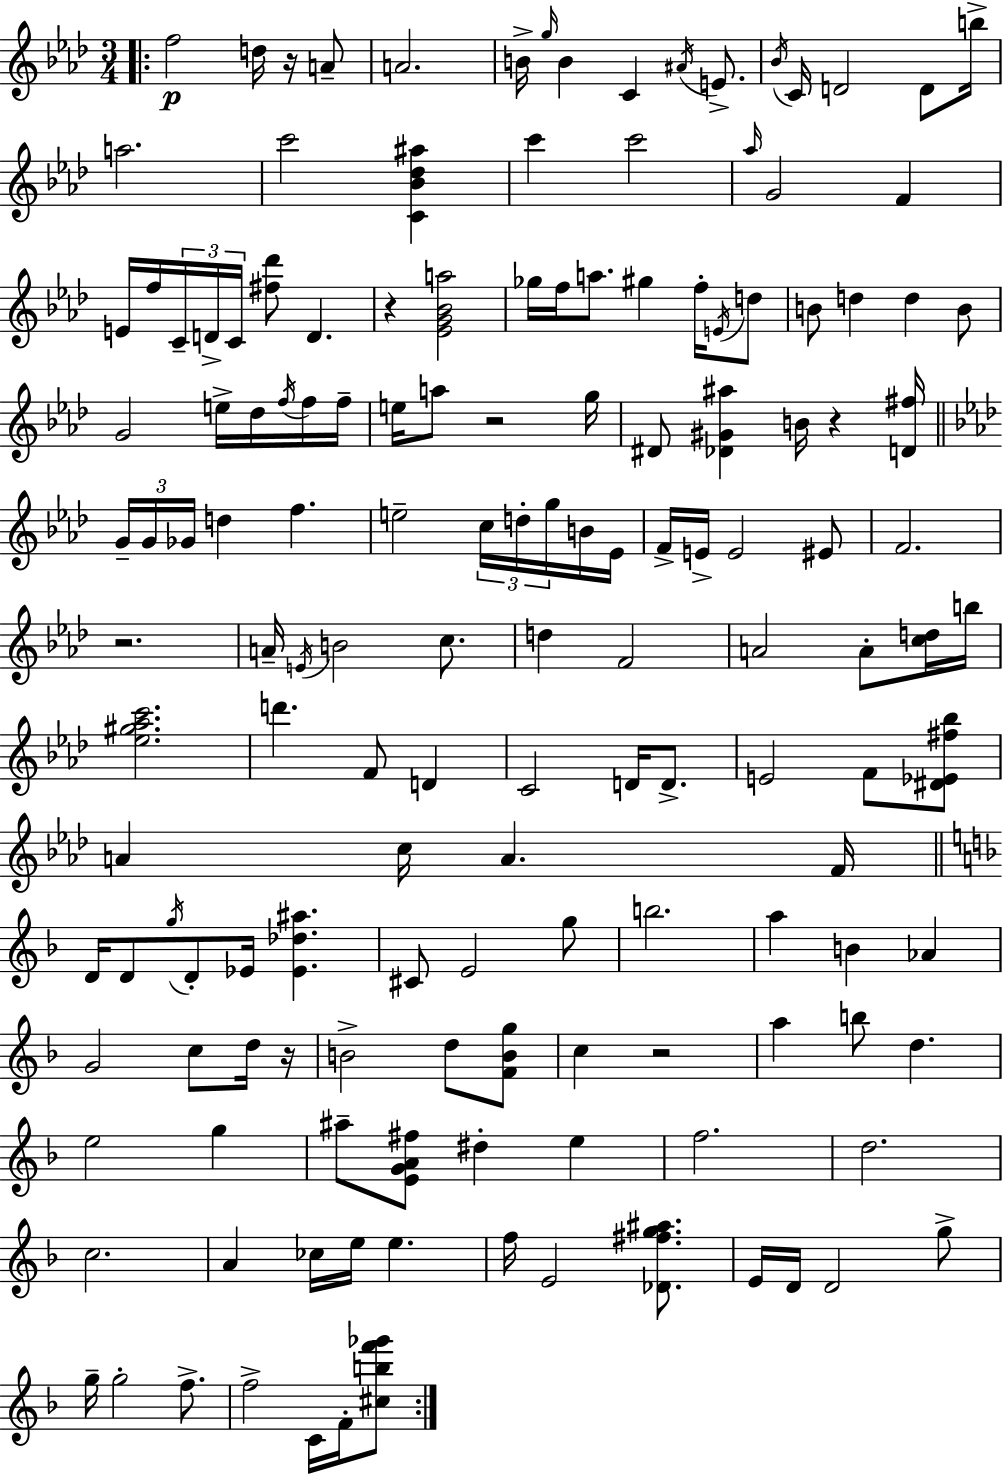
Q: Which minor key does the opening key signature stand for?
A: F minor